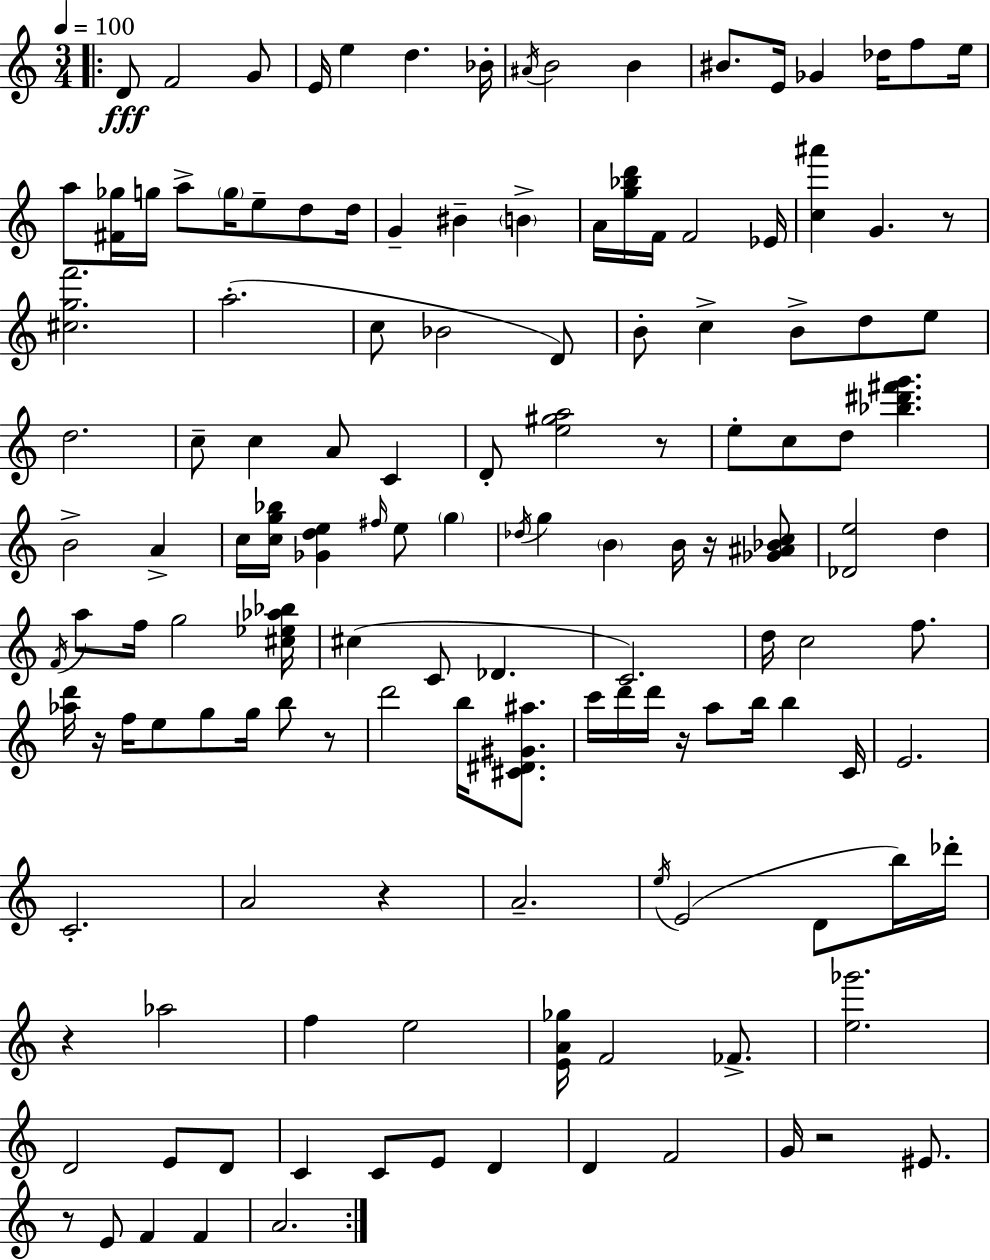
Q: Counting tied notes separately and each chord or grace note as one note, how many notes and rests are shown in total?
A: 139